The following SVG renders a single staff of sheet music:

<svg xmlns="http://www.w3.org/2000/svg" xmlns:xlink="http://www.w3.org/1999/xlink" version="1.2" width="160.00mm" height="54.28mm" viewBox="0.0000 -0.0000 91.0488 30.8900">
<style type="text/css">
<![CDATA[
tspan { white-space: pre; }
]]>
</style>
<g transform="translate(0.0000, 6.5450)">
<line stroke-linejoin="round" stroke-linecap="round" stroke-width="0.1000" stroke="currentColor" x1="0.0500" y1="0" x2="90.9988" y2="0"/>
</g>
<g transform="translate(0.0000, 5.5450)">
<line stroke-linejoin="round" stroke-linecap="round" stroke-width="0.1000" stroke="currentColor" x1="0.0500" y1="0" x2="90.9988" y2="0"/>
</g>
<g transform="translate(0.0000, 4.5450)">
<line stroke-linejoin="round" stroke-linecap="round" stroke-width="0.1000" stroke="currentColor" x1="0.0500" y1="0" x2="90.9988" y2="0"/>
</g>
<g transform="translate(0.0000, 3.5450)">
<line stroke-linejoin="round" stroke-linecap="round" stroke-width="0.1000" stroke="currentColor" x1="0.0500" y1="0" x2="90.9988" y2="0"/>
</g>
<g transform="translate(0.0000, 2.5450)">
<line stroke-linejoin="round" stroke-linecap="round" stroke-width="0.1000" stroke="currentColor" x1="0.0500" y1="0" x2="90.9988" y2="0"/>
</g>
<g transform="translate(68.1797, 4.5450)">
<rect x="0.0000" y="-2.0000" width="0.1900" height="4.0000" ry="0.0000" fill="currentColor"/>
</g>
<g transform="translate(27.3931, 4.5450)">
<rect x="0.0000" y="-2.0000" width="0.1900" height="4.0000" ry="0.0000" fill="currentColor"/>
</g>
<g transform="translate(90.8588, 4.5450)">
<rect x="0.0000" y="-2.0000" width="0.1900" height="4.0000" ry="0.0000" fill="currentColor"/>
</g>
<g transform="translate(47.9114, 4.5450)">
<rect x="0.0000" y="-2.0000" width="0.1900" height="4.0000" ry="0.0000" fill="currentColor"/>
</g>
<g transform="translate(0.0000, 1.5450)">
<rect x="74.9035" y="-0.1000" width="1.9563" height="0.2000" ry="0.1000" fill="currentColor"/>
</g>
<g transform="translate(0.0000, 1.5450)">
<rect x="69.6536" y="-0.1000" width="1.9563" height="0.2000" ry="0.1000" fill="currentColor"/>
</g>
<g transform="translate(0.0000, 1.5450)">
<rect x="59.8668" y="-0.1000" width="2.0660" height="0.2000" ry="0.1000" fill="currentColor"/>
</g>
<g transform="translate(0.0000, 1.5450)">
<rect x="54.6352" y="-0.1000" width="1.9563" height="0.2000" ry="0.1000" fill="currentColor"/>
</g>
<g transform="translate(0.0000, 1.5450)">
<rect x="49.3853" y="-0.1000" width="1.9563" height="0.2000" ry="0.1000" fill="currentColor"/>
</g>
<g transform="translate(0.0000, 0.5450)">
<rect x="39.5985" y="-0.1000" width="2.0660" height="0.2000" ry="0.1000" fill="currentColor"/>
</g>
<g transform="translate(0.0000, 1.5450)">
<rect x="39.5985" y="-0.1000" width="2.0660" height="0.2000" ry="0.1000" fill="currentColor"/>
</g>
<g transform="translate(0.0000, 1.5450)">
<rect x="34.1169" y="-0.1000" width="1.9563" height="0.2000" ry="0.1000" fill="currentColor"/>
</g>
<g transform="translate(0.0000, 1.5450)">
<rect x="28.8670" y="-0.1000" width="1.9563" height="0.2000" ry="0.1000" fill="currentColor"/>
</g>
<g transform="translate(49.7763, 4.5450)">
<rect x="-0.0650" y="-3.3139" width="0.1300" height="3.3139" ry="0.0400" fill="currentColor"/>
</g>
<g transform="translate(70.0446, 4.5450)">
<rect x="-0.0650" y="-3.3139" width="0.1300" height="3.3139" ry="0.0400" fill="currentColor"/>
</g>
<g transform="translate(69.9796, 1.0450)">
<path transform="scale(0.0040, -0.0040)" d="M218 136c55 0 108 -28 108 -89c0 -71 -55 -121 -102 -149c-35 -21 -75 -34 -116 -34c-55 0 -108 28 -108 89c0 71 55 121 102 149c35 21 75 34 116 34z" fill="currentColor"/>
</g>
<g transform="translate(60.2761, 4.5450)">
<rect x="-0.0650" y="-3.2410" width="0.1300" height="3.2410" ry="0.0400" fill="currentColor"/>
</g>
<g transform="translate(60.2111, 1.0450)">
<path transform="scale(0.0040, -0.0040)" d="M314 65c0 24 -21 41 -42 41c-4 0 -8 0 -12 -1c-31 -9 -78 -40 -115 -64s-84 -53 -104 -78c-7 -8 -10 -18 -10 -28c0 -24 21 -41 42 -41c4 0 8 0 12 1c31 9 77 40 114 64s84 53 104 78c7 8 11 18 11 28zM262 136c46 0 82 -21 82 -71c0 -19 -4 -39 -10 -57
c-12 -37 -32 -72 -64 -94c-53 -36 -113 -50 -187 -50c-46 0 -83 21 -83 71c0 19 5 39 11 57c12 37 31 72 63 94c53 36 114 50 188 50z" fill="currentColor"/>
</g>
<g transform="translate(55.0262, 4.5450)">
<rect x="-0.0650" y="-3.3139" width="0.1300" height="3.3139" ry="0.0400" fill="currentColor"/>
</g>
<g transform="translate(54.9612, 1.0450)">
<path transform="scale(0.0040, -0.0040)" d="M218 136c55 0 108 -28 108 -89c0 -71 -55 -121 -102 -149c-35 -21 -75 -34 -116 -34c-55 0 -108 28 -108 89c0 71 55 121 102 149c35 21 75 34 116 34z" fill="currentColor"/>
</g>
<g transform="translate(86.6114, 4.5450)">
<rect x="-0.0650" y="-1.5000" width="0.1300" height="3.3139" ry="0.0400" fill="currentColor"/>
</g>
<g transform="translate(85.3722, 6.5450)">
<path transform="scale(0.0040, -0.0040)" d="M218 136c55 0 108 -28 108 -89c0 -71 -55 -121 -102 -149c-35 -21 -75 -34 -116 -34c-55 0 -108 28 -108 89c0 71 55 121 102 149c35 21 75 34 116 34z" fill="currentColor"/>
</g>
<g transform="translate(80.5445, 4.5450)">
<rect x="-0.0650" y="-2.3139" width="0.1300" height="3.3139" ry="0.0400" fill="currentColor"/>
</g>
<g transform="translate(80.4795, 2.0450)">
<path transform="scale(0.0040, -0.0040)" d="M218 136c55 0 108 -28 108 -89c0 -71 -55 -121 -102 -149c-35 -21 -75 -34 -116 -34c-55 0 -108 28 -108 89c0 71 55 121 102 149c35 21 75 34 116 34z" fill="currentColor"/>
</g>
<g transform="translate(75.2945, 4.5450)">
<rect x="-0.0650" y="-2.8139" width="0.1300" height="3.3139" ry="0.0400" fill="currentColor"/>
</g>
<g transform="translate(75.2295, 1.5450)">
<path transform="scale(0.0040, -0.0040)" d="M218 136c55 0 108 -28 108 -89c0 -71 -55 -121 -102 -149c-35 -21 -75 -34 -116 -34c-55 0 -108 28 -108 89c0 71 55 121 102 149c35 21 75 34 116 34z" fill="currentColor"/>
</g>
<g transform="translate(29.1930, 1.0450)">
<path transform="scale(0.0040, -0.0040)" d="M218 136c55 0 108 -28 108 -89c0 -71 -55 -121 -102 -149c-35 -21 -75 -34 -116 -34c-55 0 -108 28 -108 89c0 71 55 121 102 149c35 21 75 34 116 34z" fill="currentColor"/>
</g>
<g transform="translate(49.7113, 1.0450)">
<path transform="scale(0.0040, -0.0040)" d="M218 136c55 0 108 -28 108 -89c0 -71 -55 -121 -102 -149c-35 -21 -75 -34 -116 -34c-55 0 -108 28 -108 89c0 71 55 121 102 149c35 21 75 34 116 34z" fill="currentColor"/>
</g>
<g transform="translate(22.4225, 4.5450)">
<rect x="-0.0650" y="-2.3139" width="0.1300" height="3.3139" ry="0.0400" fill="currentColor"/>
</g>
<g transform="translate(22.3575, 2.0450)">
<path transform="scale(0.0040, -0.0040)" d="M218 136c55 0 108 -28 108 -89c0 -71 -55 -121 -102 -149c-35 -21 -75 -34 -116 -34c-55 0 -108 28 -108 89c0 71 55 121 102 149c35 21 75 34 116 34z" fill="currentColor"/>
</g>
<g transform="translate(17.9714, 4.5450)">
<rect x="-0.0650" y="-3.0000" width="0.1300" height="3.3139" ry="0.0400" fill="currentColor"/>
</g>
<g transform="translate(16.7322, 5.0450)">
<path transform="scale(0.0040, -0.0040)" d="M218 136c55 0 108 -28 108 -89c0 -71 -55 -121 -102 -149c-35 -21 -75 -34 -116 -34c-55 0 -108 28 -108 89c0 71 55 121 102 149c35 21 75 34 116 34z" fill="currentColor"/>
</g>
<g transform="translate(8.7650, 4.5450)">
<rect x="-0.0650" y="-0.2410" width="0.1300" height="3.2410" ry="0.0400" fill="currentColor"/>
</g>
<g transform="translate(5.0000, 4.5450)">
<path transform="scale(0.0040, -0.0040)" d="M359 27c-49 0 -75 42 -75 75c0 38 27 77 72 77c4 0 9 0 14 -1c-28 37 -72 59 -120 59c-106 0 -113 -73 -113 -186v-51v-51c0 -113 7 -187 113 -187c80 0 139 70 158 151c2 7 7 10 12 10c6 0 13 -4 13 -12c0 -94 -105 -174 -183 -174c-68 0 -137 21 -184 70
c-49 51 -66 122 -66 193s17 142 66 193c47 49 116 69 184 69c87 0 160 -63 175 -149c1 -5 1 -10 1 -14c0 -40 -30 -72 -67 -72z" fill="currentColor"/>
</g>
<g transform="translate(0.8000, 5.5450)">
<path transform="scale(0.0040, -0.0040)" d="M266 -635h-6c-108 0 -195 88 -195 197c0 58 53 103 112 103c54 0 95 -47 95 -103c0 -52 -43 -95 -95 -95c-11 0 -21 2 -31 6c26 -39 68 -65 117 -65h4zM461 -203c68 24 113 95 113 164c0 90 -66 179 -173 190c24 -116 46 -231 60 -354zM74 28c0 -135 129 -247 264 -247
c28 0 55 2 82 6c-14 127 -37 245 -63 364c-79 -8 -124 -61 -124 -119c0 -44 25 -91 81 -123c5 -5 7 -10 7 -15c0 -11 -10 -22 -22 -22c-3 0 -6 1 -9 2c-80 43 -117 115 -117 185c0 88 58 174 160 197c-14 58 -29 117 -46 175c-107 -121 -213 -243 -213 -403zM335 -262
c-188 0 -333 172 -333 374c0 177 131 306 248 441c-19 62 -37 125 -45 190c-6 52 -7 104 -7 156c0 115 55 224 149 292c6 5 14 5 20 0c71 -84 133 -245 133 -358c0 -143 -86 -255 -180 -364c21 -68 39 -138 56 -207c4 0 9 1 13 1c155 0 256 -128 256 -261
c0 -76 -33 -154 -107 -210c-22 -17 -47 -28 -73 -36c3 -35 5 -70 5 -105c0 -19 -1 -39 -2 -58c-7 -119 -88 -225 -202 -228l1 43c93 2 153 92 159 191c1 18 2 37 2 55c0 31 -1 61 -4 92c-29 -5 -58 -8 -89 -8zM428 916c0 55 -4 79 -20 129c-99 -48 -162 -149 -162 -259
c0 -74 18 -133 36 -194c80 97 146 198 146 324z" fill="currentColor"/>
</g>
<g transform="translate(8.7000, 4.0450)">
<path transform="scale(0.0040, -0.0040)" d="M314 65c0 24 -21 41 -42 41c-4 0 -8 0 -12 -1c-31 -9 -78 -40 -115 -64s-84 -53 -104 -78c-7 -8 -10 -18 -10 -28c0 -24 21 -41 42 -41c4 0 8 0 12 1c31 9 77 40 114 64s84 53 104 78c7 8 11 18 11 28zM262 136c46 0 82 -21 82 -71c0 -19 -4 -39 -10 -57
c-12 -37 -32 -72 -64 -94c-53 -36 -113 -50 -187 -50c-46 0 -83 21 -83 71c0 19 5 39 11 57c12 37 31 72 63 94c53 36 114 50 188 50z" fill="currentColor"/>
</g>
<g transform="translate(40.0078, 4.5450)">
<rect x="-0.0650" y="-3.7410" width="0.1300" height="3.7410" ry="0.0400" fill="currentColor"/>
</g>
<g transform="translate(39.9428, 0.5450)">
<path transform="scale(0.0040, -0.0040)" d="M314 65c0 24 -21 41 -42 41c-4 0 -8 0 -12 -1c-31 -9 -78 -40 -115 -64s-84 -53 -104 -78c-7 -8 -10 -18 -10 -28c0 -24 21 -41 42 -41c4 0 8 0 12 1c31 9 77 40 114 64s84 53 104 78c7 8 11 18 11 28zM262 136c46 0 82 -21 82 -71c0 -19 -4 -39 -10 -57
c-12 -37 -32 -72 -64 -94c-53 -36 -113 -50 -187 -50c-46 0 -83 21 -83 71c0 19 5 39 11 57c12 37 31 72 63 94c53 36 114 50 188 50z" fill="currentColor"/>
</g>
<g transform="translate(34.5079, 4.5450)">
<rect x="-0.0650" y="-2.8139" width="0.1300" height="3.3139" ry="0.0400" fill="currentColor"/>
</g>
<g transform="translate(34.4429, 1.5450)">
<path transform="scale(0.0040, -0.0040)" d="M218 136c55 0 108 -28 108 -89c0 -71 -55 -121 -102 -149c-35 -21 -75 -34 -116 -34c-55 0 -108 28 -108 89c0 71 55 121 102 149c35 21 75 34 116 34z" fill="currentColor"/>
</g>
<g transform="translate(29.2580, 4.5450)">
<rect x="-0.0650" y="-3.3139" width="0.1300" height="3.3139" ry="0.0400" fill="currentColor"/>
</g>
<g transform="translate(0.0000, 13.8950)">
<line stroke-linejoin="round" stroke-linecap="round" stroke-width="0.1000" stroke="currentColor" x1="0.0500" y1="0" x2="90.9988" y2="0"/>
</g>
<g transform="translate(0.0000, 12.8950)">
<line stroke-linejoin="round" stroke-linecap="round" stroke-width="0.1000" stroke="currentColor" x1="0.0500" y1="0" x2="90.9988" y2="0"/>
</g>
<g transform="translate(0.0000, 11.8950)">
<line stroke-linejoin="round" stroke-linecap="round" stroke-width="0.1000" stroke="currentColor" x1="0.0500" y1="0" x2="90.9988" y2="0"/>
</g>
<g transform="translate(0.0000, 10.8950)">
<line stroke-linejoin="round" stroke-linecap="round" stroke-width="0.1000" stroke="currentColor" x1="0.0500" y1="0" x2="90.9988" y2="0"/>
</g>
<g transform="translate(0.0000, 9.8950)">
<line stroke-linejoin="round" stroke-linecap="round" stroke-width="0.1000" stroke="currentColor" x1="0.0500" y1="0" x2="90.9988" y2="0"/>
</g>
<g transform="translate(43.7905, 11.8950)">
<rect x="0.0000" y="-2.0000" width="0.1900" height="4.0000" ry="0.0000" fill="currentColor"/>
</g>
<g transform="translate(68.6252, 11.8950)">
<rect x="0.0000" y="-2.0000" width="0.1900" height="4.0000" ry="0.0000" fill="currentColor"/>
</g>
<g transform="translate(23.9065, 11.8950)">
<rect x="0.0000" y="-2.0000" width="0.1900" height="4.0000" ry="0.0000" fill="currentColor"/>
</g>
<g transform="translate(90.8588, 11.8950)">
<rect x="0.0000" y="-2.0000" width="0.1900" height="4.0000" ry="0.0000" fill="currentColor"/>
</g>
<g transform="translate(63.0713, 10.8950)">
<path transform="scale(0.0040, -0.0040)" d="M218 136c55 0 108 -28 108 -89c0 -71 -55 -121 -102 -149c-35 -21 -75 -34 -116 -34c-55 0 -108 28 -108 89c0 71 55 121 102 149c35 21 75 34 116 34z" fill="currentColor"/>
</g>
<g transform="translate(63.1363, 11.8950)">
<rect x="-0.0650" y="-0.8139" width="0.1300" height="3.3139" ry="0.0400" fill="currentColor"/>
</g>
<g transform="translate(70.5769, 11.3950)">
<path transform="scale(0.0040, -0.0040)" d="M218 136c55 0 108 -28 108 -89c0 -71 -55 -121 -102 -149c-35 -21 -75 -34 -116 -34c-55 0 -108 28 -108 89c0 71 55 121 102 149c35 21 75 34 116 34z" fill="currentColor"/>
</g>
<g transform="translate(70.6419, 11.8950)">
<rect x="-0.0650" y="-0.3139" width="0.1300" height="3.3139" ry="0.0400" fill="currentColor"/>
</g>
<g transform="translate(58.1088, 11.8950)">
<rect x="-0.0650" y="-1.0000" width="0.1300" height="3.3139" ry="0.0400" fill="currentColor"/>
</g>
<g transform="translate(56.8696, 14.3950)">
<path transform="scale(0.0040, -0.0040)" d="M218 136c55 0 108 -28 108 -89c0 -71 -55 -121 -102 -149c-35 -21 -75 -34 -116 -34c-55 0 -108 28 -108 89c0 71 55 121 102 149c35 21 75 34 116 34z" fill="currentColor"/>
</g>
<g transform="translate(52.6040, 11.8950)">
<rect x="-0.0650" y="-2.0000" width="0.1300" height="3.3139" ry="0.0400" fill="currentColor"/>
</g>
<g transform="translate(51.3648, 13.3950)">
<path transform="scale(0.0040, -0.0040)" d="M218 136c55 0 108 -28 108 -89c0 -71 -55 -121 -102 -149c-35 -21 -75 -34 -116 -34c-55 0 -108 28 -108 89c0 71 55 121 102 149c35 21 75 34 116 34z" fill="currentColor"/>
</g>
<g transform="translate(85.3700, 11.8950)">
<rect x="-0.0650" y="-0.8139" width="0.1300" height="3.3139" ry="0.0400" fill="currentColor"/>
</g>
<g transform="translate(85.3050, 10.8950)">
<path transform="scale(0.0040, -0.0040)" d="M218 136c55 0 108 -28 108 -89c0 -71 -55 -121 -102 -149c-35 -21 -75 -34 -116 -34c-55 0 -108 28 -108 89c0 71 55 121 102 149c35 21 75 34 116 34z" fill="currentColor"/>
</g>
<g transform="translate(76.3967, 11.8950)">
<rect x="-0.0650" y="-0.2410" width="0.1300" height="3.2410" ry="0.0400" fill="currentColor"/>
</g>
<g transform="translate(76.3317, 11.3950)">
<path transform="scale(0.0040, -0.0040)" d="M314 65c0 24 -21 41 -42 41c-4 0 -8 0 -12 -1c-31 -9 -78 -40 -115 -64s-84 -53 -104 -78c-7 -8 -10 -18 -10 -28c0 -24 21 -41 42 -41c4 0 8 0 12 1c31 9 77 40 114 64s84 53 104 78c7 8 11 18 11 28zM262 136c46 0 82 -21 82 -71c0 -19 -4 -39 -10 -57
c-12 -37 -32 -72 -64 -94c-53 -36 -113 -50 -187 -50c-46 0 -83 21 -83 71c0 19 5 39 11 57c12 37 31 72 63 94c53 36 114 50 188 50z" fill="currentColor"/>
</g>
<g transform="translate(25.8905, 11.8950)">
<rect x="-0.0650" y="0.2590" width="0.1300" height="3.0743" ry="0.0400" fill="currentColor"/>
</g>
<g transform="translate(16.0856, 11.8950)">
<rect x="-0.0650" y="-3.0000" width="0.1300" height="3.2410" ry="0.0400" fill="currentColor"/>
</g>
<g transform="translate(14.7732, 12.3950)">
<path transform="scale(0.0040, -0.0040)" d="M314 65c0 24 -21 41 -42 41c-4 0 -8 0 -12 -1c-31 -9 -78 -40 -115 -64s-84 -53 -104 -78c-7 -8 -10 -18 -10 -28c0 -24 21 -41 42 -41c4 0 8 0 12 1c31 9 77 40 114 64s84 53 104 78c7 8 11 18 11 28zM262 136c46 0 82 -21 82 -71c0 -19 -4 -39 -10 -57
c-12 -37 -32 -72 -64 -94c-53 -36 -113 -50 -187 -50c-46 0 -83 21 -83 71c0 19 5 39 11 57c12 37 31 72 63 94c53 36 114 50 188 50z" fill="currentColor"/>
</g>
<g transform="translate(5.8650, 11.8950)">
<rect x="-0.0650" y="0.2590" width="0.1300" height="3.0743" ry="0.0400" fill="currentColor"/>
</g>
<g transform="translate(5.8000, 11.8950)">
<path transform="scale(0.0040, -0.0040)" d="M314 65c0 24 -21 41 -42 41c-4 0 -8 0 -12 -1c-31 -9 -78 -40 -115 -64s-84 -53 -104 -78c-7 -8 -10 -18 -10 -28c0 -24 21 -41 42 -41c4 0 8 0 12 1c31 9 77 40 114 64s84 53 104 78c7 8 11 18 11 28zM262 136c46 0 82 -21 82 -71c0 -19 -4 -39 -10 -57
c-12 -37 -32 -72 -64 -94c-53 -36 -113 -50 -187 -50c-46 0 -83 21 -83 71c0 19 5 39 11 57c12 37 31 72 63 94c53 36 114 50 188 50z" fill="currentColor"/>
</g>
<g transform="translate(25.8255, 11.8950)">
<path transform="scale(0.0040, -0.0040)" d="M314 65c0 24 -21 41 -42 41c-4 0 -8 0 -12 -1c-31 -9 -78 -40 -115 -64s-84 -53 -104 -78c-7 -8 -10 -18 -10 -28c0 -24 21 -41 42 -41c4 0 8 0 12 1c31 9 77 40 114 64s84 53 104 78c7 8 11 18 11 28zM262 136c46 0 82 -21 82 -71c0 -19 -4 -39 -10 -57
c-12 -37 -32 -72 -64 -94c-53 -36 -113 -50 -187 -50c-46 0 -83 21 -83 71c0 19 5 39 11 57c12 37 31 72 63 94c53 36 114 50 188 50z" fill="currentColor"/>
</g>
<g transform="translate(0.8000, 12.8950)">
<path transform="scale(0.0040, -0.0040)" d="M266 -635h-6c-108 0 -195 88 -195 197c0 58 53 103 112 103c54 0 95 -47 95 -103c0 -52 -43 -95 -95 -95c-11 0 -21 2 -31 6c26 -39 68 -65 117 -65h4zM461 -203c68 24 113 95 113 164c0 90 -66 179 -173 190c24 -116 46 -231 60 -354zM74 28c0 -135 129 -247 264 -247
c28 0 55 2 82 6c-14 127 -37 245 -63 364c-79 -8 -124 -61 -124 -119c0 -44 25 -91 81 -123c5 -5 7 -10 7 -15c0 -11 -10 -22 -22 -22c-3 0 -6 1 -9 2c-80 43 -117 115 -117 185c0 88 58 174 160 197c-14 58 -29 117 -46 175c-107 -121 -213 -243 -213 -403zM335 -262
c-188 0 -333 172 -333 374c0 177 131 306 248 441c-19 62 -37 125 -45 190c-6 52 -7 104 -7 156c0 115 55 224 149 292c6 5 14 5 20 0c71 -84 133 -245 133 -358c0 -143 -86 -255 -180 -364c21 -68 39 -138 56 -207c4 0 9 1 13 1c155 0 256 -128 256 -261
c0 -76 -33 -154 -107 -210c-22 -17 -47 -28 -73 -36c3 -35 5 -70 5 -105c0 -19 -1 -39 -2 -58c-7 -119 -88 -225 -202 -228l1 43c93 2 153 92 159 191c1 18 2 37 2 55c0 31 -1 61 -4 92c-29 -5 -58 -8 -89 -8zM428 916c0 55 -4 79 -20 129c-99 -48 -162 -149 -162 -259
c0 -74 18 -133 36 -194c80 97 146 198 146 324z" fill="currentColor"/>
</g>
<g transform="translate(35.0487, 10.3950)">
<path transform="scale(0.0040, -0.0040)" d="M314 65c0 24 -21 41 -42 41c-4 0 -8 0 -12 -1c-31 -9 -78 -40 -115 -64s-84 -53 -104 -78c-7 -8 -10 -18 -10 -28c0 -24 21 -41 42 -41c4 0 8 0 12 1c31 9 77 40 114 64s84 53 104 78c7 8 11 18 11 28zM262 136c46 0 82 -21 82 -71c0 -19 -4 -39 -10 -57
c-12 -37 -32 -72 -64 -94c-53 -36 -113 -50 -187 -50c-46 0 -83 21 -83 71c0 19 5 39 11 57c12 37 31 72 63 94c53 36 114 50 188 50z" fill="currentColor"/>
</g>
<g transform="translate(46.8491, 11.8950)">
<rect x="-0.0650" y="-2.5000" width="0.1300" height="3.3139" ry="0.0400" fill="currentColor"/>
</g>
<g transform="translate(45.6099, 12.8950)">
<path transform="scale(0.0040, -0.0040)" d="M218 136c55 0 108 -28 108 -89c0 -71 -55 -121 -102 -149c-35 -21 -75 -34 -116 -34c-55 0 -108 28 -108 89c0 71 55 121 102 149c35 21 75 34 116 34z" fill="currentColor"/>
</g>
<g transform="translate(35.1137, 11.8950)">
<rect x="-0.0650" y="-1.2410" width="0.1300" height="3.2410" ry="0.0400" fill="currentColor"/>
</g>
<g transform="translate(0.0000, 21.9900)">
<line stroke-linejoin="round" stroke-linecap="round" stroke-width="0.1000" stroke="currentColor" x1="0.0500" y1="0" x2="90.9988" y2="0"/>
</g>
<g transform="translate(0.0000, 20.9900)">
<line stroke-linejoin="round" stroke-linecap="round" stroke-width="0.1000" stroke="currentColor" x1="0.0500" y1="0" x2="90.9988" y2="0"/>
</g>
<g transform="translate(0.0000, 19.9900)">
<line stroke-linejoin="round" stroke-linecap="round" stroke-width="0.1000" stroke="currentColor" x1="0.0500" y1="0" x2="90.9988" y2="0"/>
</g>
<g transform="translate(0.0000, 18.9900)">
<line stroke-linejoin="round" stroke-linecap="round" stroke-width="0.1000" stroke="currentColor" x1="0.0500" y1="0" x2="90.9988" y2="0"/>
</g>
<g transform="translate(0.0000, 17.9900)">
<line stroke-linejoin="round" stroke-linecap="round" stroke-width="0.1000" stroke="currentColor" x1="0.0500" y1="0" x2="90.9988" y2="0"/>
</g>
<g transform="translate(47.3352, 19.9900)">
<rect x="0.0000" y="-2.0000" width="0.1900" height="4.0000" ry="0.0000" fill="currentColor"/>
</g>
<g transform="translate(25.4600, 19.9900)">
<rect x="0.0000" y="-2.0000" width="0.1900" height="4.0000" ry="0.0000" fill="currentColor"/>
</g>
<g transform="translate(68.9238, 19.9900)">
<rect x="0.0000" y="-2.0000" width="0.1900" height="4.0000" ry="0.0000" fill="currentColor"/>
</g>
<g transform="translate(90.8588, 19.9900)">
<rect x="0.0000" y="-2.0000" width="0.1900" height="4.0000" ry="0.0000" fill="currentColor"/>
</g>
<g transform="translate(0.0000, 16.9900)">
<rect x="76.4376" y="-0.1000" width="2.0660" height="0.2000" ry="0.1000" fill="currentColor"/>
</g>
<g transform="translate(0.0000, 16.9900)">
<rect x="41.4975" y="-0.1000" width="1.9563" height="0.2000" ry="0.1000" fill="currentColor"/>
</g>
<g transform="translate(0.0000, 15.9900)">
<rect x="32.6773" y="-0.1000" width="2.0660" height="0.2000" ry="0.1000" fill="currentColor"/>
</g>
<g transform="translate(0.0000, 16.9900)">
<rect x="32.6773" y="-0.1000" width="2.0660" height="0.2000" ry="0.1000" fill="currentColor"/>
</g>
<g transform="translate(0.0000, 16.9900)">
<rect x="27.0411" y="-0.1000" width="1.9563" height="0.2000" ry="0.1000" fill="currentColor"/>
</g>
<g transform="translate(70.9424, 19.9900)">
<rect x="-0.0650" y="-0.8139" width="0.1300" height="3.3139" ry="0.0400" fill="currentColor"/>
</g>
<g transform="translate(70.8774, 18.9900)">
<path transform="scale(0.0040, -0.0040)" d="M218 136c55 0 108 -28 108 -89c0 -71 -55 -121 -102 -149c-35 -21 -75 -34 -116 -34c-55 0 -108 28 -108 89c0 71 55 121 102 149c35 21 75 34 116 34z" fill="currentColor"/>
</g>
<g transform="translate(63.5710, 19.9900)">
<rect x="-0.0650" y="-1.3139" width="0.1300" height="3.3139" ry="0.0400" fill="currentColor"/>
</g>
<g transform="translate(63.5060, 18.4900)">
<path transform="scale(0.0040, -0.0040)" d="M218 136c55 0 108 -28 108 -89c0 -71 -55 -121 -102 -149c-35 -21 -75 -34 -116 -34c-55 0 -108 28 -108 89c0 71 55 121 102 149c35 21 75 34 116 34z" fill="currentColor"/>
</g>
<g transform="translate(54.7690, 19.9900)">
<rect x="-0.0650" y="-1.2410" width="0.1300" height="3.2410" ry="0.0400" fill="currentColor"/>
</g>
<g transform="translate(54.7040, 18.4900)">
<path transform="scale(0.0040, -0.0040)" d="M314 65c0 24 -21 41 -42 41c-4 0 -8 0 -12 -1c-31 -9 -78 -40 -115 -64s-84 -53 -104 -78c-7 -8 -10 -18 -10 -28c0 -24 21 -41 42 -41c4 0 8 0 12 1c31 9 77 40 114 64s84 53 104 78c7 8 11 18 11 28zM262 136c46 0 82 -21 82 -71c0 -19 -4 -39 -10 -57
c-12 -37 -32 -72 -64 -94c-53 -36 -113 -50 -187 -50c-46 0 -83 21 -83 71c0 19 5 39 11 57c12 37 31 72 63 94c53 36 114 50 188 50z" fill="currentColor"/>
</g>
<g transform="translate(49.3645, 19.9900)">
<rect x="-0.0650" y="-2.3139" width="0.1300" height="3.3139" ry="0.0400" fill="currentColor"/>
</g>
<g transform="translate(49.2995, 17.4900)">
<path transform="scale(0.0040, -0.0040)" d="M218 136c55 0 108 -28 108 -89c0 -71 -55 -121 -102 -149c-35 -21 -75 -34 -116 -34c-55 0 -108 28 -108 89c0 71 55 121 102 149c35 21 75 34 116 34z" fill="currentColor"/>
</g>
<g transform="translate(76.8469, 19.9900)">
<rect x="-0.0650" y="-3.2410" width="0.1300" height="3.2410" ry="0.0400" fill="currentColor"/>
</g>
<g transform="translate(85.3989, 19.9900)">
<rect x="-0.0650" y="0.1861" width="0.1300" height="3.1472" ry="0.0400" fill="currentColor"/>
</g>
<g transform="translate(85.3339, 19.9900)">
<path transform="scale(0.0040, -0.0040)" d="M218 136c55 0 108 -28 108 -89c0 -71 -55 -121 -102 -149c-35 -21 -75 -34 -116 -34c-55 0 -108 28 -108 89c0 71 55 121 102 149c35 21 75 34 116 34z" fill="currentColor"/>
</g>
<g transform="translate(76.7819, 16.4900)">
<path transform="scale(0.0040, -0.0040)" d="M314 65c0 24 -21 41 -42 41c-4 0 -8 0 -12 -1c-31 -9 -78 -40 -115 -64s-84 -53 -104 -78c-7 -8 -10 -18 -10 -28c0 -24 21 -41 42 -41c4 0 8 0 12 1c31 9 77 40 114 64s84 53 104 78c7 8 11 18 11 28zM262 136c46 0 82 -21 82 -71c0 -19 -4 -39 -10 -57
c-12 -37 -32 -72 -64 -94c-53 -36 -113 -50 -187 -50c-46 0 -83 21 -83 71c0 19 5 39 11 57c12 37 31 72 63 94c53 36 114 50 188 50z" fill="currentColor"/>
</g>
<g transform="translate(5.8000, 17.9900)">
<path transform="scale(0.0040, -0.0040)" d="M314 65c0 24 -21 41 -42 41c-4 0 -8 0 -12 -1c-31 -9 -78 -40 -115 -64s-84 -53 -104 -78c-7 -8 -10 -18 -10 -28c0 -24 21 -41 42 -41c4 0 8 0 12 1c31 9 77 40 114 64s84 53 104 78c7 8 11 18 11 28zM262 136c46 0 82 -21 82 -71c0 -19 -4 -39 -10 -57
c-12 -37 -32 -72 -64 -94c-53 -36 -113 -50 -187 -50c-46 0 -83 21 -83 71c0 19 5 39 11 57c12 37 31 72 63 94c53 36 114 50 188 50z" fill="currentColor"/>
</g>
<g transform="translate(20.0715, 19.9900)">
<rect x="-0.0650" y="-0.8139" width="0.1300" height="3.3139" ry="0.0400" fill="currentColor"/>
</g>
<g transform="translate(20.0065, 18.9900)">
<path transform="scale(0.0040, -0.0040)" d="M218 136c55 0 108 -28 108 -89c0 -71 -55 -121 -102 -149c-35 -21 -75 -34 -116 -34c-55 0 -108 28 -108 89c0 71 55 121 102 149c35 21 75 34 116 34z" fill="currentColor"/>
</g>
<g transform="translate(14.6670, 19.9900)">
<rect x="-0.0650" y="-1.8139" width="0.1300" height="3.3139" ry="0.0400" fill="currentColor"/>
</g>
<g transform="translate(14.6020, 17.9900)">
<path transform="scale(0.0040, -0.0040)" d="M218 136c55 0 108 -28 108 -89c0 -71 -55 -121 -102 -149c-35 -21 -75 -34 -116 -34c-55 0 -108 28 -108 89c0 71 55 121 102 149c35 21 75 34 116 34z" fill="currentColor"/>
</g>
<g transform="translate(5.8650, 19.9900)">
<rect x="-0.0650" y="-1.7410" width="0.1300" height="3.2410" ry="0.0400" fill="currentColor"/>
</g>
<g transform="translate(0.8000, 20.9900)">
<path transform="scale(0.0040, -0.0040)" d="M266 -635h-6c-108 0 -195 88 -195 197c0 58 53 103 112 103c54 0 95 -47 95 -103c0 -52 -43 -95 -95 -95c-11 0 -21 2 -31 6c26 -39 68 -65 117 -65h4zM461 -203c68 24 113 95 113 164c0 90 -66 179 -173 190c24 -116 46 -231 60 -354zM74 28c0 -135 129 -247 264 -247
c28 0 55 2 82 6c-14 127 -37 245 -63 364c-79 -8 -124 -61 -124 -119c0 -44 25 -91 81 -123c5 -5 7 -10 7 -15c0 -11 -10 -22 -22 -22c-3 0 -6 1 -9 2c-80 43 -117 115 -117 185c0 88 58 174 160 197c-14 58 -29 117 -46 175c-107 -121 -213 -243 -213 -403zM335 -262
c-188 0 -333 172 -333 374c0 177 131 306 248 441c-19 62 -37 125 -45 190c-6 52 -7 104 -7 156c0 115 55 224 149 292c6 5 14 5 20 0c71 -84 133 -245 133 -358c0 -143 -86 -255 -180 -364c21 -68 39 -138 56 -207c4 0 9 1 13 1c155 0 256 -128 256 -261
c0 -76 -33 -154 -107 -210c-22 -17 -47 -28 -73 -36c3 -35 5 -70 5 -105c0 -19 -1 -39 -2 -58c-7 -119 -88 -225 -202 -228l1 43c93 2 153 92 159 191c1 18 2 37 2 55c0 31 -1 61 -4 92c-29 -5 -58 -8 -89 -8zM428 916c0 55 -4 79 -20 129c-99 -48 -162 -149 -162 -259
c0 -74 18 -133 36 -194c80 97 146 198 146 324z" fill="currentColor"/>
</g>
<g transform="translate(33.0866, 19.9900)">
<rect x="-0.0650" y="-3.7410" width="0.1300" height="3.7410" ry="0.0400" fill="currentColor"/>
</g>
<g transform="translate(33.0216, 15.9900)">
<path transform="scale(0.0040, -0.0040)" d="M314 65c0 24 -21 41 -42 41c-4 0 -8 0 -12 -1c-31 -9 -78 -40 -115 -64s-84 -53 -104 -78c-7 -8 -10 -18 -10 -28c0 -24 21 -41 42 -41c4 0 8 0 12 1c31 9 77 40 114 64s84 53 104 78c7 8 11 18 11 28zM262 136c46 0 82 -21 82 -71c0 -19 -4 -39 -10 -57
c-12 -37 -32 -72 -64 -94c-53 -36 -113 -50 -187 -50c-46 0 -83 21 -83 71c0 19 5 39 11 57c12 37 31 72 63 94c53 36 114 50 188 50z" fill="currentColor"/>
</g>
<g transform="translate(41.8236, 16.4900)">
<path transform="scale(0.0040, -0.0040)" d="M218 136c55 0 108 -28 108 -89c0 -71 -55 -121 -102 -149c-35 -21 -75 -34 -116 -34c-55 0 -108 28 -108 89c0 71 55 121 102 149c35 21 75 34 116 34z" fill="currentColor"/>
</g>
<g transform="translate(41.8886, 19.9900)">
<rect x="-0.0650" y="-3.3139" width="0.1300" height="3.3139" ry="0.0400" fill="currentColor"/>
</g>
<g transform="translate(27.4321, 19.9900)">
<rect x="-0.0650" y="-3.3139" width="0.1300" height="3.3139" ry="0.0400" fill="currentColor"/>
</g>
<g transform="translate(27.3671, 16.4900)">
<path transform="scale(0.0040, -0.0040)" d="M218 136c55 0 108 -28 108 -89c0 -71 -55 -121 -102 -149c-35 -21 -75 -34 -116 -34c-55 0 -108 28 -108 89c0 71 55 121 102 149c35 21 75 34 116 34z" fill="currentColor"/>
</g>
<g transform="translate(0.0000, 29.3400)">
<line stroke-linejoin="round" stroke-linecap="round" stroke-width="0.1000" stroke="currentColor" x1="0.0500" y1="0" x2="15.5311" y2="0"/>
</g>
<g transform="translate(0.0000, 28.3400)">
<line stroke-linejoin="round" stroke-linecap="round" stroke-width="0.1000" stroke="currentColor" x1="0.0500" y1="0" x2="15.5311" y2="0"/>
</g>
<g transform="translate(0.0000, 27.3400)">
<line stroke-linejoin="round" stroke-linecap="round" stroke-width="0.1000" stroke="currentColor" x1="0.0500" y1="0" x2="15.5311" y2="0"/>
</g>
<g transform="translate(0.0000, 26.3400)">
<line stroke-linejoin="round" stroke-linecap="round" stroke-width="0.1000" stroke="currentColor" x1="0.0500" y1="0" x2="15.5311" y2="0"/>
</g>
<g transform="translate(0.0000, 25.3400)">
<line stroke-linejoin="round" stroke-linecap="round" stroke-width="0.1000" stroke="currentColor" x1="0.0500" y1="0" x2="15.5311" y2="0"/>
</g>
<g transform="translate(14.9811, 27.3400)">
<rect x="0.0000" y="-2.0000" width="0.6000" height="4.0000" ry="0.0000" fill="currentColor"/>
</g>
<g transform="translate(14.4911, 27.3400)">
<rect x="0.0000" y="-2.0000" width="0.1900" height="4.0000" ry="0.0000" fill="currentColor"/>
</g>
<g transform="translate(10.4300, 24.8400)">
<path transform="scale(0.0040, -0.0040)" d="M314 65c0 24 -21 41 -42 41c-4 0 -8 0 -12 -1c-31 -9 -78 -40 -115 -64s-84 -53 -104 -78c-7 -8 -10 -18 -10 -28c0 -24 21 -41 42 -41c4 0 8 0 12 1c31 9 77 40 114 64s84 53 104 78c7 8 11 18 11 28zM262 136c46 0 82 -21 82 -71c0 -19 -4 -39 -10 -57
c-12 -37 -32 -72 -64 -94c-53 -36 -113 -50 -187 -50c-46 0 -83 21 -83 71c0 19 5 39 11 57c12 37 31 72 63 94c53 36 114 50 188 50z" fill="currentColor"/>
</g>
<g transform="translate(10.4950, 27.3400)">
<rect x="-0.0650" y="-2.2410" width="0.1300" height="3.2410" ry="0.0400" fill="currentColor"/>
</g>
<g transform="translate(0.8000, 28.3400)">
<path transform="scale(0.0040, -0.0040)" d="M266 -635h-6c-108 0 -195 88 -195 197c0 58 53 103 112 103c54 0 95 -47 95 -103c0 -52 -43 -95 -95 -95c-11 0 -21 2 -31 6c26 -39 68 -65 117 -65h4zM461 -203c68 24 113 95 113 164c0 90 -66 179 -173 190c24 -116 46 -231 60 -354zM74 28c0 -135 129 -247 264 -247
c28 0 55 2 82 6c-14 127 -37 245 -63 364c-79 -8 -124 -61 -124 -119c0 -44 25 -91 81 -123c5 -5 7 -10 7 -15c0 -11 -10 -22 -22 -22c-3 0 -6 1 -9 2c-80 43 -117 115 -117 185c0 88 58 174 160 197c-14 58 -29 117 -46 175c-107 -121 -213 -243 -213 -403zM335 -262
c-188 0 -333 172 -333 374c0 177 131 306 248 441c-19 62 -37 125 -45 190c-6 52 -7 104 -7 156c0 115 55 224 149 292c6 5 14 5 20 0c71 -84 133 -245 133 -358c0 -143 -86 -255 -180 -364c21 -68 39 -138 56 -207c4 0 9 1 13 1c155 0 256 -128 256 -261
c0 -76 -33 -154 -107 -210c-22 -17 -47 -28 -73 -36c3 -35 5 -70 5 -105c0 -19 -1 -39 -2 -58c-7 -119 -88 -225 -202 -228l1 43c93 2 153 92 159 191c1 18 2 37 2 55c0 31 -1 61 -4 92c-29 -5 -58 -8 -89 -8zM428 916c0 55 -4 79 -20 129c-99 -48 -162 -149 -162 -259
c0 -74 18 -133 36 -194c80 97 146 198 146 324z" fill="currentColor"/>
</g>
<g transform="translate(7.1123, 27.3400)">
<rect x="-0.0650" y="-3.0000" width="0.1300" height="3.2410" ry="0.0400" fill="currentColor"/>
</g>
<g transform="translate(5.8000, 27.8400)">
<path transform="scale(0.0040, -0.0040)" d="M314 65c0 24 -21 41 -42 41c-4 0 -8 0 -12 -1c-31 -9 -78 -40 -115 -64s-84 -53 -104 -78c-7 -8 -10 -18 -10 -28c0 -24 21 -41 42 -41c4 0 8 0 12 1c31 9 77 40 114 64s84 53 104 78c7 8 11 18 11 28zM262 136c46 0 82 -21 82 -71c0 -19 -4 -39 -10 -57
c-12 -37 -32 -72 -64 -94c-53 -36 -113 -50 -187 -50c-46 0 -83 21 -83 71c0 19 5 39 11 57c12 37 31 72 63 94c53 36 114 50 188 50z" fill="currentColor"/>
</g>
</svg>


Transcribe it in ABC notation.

X:1
T:
M:C
L:1/8
K:C
c4 A2 g2 | b2 a2 c'4 | b2 b2 b4 | b2 a2 g2 E2 |
B4 A4 | B4 e4 | G2 F2 D2 d2 | c2 c4 d2 |
f4 f2 d2 | b2 c'4 b2 | g2 e4 e2 | d2 b4 B2 |
A4 g4 |]